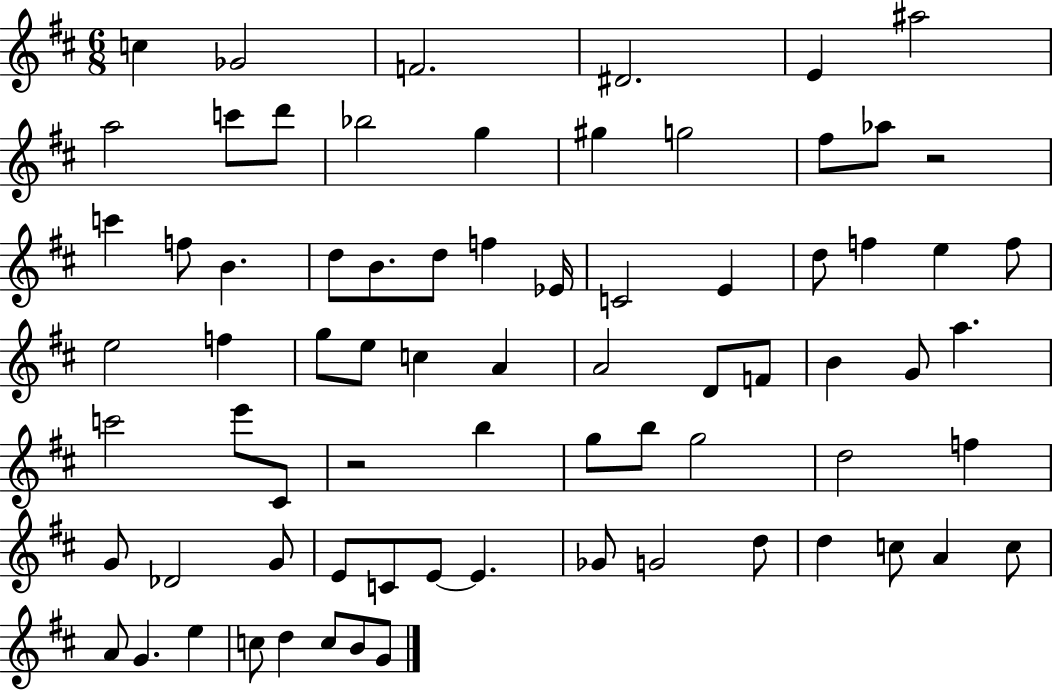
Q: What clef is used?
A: treble